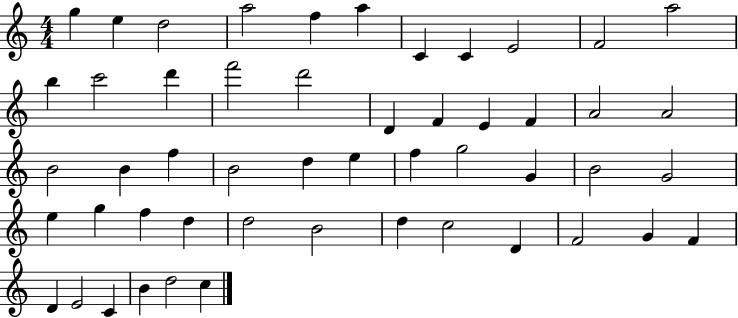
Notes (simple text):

G5/q E5/q D5/h A5/h F5/q A5/q C4/q C4/q E4/h F4/h A5/h B5/q C6/h D6/q F6/h D6/h D4/q F4/q E4/q F4/q A4/h A4/h B4/h B4/q F5/q B4/h D5/q E5/q F5/q G5/h G4/q B4/h G4/h E5/q G5/q F5/q D5/q D5/h B4/h D5/q C5/h D4/q F4/h G4/q F4/q D4/q E4/h C4/q B4/q D5/h C5/q